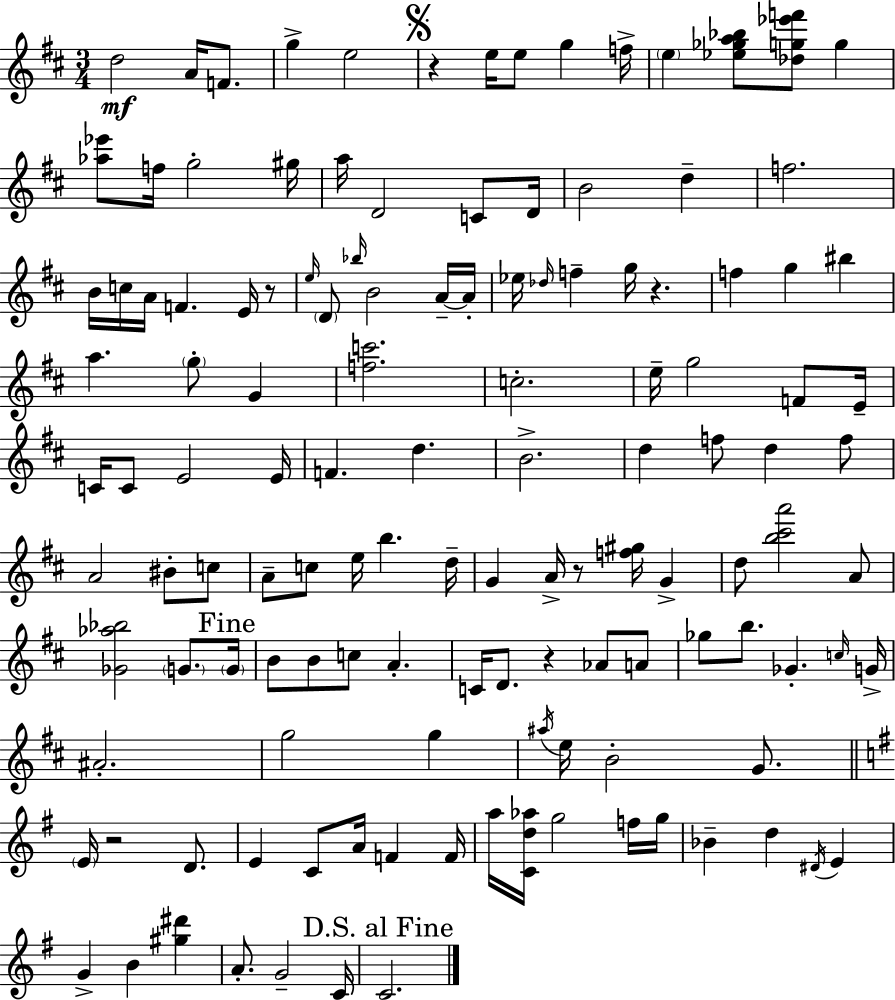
{
  \clef treble
  \numericTimeSignature
  \time 3/4
  \key d \major
  d''2\mf a'16 f'8. | g''4-> e''2 | \mark \markup { \musicglyph "scripts.segno" } r4 e''16 e''8 g''4 f''16-> | \parenthesize e''4 <ees'' ges'' a'' bes''>8 <des'' g'' ees''' f'''>8 g''4 | \break <aes'' ees'''>8 f''16 g''2-. gis''16 | a''16 d'2 c'8 d'16 | b'2 d''4-- | f''2. | \break b'16 c''16 a'16 f'4. e'16 r8 | \grace { e''16 } \parenthesize d'8 \grace { bes''16 } b'2 a'16--~ a'16-. | ees''16 \grace { des''16 } f''4-- g''16 r4. | f''4 g''4 bis''4 | \break a''4. \parenthesize g''8-. g'4 | <f'' c'''>2. | c''2.-. | e''16-- g''2 f'8 e'16-- | \break c'16 c'8 e'2 e'16 | f'4. d''4. | b'2.-> | d''4 f''8 d''4 f''8 | \break a'2 bis'8-. c''8 | a'8-- c''8 e''16 b''4. d''16-- | g'4 a'16-> r8 <f'' gis''>16 g'4-> | d''8 <b'' cis''' a'''>2 a'8 | \break <ges' aes'' bes''>2 \parenthesize g'8. \parenthesize g'16 | \once \override Score.RehearsalMark.break-visibility = #begin-of-line-invisible \once \override Score.RehearsalMark.self-alignment-X = #RIGHT \mark "Fine" b'8 b'8 c''8 a'4.-. | c'16 d'8. r4 aes'8 a'8 | ges''8 b''8. ges'4.-. \grace { c''16 } g'16-> | \break ais'2.-. | g''2 g''4 | \acciaccatura { ais''16 } e''16 b'2-. g'8. | \bar "||" \break \key e \minor \parenthesize e'16 r2 d'8. | e'4 c'8 a'16 f'4 f'16 | a''16 <c' d'' aes''>16 g''2 f''16 g''16 | bes'4-- d''4 \acciaccatura { dis'16 } e'4 | \break g'4-> b'4 <gis'' dis'''>4 | a'8.-. g'2-- c'16 | c'2. | \once \override Score.RehearsalMark.break-visibility = #begin-of-line-invisible \once \override Score.RehearsalMark.self-alignment-X = #RIGHT \mark "D.S. al Fine" \bar "|."
}